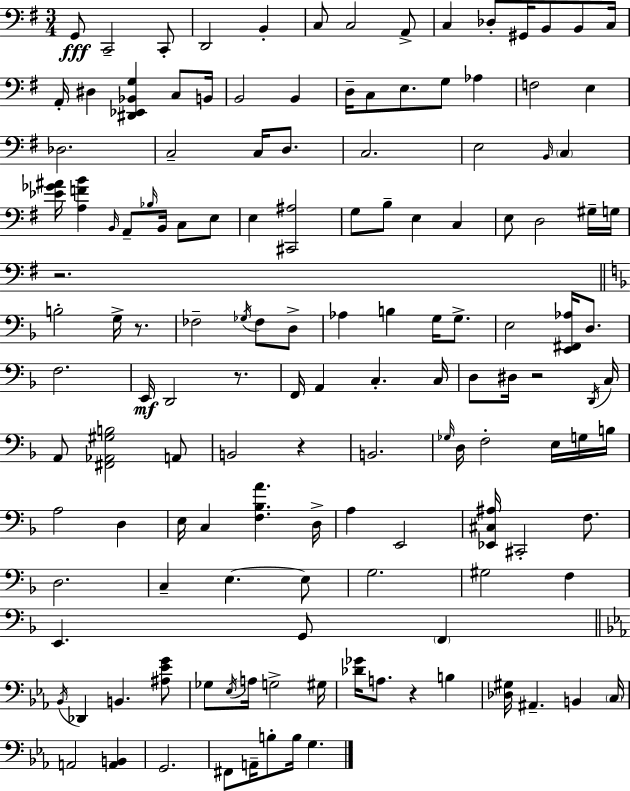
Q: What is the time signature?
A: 3/4